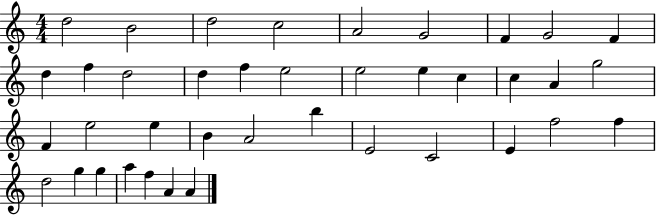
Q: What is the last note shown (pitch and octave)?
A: A4